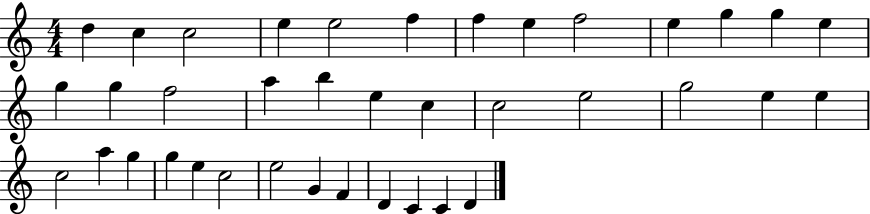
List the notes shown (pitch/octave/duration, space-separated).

D5/q C5/q C5/h E5/q E5/h F5/q F5/q E5/q F5/h E5/q G5/q G5/q E5/q G5/q G5/q F5/h A5/q B5/q E5/q C5/q C5/h E5/h G5/h E5/q E5/q C5/h A5/q G5/q G5/q E5/q C5/h E5/h G4/q F4/q D4/q C4/q C4/q D4/q